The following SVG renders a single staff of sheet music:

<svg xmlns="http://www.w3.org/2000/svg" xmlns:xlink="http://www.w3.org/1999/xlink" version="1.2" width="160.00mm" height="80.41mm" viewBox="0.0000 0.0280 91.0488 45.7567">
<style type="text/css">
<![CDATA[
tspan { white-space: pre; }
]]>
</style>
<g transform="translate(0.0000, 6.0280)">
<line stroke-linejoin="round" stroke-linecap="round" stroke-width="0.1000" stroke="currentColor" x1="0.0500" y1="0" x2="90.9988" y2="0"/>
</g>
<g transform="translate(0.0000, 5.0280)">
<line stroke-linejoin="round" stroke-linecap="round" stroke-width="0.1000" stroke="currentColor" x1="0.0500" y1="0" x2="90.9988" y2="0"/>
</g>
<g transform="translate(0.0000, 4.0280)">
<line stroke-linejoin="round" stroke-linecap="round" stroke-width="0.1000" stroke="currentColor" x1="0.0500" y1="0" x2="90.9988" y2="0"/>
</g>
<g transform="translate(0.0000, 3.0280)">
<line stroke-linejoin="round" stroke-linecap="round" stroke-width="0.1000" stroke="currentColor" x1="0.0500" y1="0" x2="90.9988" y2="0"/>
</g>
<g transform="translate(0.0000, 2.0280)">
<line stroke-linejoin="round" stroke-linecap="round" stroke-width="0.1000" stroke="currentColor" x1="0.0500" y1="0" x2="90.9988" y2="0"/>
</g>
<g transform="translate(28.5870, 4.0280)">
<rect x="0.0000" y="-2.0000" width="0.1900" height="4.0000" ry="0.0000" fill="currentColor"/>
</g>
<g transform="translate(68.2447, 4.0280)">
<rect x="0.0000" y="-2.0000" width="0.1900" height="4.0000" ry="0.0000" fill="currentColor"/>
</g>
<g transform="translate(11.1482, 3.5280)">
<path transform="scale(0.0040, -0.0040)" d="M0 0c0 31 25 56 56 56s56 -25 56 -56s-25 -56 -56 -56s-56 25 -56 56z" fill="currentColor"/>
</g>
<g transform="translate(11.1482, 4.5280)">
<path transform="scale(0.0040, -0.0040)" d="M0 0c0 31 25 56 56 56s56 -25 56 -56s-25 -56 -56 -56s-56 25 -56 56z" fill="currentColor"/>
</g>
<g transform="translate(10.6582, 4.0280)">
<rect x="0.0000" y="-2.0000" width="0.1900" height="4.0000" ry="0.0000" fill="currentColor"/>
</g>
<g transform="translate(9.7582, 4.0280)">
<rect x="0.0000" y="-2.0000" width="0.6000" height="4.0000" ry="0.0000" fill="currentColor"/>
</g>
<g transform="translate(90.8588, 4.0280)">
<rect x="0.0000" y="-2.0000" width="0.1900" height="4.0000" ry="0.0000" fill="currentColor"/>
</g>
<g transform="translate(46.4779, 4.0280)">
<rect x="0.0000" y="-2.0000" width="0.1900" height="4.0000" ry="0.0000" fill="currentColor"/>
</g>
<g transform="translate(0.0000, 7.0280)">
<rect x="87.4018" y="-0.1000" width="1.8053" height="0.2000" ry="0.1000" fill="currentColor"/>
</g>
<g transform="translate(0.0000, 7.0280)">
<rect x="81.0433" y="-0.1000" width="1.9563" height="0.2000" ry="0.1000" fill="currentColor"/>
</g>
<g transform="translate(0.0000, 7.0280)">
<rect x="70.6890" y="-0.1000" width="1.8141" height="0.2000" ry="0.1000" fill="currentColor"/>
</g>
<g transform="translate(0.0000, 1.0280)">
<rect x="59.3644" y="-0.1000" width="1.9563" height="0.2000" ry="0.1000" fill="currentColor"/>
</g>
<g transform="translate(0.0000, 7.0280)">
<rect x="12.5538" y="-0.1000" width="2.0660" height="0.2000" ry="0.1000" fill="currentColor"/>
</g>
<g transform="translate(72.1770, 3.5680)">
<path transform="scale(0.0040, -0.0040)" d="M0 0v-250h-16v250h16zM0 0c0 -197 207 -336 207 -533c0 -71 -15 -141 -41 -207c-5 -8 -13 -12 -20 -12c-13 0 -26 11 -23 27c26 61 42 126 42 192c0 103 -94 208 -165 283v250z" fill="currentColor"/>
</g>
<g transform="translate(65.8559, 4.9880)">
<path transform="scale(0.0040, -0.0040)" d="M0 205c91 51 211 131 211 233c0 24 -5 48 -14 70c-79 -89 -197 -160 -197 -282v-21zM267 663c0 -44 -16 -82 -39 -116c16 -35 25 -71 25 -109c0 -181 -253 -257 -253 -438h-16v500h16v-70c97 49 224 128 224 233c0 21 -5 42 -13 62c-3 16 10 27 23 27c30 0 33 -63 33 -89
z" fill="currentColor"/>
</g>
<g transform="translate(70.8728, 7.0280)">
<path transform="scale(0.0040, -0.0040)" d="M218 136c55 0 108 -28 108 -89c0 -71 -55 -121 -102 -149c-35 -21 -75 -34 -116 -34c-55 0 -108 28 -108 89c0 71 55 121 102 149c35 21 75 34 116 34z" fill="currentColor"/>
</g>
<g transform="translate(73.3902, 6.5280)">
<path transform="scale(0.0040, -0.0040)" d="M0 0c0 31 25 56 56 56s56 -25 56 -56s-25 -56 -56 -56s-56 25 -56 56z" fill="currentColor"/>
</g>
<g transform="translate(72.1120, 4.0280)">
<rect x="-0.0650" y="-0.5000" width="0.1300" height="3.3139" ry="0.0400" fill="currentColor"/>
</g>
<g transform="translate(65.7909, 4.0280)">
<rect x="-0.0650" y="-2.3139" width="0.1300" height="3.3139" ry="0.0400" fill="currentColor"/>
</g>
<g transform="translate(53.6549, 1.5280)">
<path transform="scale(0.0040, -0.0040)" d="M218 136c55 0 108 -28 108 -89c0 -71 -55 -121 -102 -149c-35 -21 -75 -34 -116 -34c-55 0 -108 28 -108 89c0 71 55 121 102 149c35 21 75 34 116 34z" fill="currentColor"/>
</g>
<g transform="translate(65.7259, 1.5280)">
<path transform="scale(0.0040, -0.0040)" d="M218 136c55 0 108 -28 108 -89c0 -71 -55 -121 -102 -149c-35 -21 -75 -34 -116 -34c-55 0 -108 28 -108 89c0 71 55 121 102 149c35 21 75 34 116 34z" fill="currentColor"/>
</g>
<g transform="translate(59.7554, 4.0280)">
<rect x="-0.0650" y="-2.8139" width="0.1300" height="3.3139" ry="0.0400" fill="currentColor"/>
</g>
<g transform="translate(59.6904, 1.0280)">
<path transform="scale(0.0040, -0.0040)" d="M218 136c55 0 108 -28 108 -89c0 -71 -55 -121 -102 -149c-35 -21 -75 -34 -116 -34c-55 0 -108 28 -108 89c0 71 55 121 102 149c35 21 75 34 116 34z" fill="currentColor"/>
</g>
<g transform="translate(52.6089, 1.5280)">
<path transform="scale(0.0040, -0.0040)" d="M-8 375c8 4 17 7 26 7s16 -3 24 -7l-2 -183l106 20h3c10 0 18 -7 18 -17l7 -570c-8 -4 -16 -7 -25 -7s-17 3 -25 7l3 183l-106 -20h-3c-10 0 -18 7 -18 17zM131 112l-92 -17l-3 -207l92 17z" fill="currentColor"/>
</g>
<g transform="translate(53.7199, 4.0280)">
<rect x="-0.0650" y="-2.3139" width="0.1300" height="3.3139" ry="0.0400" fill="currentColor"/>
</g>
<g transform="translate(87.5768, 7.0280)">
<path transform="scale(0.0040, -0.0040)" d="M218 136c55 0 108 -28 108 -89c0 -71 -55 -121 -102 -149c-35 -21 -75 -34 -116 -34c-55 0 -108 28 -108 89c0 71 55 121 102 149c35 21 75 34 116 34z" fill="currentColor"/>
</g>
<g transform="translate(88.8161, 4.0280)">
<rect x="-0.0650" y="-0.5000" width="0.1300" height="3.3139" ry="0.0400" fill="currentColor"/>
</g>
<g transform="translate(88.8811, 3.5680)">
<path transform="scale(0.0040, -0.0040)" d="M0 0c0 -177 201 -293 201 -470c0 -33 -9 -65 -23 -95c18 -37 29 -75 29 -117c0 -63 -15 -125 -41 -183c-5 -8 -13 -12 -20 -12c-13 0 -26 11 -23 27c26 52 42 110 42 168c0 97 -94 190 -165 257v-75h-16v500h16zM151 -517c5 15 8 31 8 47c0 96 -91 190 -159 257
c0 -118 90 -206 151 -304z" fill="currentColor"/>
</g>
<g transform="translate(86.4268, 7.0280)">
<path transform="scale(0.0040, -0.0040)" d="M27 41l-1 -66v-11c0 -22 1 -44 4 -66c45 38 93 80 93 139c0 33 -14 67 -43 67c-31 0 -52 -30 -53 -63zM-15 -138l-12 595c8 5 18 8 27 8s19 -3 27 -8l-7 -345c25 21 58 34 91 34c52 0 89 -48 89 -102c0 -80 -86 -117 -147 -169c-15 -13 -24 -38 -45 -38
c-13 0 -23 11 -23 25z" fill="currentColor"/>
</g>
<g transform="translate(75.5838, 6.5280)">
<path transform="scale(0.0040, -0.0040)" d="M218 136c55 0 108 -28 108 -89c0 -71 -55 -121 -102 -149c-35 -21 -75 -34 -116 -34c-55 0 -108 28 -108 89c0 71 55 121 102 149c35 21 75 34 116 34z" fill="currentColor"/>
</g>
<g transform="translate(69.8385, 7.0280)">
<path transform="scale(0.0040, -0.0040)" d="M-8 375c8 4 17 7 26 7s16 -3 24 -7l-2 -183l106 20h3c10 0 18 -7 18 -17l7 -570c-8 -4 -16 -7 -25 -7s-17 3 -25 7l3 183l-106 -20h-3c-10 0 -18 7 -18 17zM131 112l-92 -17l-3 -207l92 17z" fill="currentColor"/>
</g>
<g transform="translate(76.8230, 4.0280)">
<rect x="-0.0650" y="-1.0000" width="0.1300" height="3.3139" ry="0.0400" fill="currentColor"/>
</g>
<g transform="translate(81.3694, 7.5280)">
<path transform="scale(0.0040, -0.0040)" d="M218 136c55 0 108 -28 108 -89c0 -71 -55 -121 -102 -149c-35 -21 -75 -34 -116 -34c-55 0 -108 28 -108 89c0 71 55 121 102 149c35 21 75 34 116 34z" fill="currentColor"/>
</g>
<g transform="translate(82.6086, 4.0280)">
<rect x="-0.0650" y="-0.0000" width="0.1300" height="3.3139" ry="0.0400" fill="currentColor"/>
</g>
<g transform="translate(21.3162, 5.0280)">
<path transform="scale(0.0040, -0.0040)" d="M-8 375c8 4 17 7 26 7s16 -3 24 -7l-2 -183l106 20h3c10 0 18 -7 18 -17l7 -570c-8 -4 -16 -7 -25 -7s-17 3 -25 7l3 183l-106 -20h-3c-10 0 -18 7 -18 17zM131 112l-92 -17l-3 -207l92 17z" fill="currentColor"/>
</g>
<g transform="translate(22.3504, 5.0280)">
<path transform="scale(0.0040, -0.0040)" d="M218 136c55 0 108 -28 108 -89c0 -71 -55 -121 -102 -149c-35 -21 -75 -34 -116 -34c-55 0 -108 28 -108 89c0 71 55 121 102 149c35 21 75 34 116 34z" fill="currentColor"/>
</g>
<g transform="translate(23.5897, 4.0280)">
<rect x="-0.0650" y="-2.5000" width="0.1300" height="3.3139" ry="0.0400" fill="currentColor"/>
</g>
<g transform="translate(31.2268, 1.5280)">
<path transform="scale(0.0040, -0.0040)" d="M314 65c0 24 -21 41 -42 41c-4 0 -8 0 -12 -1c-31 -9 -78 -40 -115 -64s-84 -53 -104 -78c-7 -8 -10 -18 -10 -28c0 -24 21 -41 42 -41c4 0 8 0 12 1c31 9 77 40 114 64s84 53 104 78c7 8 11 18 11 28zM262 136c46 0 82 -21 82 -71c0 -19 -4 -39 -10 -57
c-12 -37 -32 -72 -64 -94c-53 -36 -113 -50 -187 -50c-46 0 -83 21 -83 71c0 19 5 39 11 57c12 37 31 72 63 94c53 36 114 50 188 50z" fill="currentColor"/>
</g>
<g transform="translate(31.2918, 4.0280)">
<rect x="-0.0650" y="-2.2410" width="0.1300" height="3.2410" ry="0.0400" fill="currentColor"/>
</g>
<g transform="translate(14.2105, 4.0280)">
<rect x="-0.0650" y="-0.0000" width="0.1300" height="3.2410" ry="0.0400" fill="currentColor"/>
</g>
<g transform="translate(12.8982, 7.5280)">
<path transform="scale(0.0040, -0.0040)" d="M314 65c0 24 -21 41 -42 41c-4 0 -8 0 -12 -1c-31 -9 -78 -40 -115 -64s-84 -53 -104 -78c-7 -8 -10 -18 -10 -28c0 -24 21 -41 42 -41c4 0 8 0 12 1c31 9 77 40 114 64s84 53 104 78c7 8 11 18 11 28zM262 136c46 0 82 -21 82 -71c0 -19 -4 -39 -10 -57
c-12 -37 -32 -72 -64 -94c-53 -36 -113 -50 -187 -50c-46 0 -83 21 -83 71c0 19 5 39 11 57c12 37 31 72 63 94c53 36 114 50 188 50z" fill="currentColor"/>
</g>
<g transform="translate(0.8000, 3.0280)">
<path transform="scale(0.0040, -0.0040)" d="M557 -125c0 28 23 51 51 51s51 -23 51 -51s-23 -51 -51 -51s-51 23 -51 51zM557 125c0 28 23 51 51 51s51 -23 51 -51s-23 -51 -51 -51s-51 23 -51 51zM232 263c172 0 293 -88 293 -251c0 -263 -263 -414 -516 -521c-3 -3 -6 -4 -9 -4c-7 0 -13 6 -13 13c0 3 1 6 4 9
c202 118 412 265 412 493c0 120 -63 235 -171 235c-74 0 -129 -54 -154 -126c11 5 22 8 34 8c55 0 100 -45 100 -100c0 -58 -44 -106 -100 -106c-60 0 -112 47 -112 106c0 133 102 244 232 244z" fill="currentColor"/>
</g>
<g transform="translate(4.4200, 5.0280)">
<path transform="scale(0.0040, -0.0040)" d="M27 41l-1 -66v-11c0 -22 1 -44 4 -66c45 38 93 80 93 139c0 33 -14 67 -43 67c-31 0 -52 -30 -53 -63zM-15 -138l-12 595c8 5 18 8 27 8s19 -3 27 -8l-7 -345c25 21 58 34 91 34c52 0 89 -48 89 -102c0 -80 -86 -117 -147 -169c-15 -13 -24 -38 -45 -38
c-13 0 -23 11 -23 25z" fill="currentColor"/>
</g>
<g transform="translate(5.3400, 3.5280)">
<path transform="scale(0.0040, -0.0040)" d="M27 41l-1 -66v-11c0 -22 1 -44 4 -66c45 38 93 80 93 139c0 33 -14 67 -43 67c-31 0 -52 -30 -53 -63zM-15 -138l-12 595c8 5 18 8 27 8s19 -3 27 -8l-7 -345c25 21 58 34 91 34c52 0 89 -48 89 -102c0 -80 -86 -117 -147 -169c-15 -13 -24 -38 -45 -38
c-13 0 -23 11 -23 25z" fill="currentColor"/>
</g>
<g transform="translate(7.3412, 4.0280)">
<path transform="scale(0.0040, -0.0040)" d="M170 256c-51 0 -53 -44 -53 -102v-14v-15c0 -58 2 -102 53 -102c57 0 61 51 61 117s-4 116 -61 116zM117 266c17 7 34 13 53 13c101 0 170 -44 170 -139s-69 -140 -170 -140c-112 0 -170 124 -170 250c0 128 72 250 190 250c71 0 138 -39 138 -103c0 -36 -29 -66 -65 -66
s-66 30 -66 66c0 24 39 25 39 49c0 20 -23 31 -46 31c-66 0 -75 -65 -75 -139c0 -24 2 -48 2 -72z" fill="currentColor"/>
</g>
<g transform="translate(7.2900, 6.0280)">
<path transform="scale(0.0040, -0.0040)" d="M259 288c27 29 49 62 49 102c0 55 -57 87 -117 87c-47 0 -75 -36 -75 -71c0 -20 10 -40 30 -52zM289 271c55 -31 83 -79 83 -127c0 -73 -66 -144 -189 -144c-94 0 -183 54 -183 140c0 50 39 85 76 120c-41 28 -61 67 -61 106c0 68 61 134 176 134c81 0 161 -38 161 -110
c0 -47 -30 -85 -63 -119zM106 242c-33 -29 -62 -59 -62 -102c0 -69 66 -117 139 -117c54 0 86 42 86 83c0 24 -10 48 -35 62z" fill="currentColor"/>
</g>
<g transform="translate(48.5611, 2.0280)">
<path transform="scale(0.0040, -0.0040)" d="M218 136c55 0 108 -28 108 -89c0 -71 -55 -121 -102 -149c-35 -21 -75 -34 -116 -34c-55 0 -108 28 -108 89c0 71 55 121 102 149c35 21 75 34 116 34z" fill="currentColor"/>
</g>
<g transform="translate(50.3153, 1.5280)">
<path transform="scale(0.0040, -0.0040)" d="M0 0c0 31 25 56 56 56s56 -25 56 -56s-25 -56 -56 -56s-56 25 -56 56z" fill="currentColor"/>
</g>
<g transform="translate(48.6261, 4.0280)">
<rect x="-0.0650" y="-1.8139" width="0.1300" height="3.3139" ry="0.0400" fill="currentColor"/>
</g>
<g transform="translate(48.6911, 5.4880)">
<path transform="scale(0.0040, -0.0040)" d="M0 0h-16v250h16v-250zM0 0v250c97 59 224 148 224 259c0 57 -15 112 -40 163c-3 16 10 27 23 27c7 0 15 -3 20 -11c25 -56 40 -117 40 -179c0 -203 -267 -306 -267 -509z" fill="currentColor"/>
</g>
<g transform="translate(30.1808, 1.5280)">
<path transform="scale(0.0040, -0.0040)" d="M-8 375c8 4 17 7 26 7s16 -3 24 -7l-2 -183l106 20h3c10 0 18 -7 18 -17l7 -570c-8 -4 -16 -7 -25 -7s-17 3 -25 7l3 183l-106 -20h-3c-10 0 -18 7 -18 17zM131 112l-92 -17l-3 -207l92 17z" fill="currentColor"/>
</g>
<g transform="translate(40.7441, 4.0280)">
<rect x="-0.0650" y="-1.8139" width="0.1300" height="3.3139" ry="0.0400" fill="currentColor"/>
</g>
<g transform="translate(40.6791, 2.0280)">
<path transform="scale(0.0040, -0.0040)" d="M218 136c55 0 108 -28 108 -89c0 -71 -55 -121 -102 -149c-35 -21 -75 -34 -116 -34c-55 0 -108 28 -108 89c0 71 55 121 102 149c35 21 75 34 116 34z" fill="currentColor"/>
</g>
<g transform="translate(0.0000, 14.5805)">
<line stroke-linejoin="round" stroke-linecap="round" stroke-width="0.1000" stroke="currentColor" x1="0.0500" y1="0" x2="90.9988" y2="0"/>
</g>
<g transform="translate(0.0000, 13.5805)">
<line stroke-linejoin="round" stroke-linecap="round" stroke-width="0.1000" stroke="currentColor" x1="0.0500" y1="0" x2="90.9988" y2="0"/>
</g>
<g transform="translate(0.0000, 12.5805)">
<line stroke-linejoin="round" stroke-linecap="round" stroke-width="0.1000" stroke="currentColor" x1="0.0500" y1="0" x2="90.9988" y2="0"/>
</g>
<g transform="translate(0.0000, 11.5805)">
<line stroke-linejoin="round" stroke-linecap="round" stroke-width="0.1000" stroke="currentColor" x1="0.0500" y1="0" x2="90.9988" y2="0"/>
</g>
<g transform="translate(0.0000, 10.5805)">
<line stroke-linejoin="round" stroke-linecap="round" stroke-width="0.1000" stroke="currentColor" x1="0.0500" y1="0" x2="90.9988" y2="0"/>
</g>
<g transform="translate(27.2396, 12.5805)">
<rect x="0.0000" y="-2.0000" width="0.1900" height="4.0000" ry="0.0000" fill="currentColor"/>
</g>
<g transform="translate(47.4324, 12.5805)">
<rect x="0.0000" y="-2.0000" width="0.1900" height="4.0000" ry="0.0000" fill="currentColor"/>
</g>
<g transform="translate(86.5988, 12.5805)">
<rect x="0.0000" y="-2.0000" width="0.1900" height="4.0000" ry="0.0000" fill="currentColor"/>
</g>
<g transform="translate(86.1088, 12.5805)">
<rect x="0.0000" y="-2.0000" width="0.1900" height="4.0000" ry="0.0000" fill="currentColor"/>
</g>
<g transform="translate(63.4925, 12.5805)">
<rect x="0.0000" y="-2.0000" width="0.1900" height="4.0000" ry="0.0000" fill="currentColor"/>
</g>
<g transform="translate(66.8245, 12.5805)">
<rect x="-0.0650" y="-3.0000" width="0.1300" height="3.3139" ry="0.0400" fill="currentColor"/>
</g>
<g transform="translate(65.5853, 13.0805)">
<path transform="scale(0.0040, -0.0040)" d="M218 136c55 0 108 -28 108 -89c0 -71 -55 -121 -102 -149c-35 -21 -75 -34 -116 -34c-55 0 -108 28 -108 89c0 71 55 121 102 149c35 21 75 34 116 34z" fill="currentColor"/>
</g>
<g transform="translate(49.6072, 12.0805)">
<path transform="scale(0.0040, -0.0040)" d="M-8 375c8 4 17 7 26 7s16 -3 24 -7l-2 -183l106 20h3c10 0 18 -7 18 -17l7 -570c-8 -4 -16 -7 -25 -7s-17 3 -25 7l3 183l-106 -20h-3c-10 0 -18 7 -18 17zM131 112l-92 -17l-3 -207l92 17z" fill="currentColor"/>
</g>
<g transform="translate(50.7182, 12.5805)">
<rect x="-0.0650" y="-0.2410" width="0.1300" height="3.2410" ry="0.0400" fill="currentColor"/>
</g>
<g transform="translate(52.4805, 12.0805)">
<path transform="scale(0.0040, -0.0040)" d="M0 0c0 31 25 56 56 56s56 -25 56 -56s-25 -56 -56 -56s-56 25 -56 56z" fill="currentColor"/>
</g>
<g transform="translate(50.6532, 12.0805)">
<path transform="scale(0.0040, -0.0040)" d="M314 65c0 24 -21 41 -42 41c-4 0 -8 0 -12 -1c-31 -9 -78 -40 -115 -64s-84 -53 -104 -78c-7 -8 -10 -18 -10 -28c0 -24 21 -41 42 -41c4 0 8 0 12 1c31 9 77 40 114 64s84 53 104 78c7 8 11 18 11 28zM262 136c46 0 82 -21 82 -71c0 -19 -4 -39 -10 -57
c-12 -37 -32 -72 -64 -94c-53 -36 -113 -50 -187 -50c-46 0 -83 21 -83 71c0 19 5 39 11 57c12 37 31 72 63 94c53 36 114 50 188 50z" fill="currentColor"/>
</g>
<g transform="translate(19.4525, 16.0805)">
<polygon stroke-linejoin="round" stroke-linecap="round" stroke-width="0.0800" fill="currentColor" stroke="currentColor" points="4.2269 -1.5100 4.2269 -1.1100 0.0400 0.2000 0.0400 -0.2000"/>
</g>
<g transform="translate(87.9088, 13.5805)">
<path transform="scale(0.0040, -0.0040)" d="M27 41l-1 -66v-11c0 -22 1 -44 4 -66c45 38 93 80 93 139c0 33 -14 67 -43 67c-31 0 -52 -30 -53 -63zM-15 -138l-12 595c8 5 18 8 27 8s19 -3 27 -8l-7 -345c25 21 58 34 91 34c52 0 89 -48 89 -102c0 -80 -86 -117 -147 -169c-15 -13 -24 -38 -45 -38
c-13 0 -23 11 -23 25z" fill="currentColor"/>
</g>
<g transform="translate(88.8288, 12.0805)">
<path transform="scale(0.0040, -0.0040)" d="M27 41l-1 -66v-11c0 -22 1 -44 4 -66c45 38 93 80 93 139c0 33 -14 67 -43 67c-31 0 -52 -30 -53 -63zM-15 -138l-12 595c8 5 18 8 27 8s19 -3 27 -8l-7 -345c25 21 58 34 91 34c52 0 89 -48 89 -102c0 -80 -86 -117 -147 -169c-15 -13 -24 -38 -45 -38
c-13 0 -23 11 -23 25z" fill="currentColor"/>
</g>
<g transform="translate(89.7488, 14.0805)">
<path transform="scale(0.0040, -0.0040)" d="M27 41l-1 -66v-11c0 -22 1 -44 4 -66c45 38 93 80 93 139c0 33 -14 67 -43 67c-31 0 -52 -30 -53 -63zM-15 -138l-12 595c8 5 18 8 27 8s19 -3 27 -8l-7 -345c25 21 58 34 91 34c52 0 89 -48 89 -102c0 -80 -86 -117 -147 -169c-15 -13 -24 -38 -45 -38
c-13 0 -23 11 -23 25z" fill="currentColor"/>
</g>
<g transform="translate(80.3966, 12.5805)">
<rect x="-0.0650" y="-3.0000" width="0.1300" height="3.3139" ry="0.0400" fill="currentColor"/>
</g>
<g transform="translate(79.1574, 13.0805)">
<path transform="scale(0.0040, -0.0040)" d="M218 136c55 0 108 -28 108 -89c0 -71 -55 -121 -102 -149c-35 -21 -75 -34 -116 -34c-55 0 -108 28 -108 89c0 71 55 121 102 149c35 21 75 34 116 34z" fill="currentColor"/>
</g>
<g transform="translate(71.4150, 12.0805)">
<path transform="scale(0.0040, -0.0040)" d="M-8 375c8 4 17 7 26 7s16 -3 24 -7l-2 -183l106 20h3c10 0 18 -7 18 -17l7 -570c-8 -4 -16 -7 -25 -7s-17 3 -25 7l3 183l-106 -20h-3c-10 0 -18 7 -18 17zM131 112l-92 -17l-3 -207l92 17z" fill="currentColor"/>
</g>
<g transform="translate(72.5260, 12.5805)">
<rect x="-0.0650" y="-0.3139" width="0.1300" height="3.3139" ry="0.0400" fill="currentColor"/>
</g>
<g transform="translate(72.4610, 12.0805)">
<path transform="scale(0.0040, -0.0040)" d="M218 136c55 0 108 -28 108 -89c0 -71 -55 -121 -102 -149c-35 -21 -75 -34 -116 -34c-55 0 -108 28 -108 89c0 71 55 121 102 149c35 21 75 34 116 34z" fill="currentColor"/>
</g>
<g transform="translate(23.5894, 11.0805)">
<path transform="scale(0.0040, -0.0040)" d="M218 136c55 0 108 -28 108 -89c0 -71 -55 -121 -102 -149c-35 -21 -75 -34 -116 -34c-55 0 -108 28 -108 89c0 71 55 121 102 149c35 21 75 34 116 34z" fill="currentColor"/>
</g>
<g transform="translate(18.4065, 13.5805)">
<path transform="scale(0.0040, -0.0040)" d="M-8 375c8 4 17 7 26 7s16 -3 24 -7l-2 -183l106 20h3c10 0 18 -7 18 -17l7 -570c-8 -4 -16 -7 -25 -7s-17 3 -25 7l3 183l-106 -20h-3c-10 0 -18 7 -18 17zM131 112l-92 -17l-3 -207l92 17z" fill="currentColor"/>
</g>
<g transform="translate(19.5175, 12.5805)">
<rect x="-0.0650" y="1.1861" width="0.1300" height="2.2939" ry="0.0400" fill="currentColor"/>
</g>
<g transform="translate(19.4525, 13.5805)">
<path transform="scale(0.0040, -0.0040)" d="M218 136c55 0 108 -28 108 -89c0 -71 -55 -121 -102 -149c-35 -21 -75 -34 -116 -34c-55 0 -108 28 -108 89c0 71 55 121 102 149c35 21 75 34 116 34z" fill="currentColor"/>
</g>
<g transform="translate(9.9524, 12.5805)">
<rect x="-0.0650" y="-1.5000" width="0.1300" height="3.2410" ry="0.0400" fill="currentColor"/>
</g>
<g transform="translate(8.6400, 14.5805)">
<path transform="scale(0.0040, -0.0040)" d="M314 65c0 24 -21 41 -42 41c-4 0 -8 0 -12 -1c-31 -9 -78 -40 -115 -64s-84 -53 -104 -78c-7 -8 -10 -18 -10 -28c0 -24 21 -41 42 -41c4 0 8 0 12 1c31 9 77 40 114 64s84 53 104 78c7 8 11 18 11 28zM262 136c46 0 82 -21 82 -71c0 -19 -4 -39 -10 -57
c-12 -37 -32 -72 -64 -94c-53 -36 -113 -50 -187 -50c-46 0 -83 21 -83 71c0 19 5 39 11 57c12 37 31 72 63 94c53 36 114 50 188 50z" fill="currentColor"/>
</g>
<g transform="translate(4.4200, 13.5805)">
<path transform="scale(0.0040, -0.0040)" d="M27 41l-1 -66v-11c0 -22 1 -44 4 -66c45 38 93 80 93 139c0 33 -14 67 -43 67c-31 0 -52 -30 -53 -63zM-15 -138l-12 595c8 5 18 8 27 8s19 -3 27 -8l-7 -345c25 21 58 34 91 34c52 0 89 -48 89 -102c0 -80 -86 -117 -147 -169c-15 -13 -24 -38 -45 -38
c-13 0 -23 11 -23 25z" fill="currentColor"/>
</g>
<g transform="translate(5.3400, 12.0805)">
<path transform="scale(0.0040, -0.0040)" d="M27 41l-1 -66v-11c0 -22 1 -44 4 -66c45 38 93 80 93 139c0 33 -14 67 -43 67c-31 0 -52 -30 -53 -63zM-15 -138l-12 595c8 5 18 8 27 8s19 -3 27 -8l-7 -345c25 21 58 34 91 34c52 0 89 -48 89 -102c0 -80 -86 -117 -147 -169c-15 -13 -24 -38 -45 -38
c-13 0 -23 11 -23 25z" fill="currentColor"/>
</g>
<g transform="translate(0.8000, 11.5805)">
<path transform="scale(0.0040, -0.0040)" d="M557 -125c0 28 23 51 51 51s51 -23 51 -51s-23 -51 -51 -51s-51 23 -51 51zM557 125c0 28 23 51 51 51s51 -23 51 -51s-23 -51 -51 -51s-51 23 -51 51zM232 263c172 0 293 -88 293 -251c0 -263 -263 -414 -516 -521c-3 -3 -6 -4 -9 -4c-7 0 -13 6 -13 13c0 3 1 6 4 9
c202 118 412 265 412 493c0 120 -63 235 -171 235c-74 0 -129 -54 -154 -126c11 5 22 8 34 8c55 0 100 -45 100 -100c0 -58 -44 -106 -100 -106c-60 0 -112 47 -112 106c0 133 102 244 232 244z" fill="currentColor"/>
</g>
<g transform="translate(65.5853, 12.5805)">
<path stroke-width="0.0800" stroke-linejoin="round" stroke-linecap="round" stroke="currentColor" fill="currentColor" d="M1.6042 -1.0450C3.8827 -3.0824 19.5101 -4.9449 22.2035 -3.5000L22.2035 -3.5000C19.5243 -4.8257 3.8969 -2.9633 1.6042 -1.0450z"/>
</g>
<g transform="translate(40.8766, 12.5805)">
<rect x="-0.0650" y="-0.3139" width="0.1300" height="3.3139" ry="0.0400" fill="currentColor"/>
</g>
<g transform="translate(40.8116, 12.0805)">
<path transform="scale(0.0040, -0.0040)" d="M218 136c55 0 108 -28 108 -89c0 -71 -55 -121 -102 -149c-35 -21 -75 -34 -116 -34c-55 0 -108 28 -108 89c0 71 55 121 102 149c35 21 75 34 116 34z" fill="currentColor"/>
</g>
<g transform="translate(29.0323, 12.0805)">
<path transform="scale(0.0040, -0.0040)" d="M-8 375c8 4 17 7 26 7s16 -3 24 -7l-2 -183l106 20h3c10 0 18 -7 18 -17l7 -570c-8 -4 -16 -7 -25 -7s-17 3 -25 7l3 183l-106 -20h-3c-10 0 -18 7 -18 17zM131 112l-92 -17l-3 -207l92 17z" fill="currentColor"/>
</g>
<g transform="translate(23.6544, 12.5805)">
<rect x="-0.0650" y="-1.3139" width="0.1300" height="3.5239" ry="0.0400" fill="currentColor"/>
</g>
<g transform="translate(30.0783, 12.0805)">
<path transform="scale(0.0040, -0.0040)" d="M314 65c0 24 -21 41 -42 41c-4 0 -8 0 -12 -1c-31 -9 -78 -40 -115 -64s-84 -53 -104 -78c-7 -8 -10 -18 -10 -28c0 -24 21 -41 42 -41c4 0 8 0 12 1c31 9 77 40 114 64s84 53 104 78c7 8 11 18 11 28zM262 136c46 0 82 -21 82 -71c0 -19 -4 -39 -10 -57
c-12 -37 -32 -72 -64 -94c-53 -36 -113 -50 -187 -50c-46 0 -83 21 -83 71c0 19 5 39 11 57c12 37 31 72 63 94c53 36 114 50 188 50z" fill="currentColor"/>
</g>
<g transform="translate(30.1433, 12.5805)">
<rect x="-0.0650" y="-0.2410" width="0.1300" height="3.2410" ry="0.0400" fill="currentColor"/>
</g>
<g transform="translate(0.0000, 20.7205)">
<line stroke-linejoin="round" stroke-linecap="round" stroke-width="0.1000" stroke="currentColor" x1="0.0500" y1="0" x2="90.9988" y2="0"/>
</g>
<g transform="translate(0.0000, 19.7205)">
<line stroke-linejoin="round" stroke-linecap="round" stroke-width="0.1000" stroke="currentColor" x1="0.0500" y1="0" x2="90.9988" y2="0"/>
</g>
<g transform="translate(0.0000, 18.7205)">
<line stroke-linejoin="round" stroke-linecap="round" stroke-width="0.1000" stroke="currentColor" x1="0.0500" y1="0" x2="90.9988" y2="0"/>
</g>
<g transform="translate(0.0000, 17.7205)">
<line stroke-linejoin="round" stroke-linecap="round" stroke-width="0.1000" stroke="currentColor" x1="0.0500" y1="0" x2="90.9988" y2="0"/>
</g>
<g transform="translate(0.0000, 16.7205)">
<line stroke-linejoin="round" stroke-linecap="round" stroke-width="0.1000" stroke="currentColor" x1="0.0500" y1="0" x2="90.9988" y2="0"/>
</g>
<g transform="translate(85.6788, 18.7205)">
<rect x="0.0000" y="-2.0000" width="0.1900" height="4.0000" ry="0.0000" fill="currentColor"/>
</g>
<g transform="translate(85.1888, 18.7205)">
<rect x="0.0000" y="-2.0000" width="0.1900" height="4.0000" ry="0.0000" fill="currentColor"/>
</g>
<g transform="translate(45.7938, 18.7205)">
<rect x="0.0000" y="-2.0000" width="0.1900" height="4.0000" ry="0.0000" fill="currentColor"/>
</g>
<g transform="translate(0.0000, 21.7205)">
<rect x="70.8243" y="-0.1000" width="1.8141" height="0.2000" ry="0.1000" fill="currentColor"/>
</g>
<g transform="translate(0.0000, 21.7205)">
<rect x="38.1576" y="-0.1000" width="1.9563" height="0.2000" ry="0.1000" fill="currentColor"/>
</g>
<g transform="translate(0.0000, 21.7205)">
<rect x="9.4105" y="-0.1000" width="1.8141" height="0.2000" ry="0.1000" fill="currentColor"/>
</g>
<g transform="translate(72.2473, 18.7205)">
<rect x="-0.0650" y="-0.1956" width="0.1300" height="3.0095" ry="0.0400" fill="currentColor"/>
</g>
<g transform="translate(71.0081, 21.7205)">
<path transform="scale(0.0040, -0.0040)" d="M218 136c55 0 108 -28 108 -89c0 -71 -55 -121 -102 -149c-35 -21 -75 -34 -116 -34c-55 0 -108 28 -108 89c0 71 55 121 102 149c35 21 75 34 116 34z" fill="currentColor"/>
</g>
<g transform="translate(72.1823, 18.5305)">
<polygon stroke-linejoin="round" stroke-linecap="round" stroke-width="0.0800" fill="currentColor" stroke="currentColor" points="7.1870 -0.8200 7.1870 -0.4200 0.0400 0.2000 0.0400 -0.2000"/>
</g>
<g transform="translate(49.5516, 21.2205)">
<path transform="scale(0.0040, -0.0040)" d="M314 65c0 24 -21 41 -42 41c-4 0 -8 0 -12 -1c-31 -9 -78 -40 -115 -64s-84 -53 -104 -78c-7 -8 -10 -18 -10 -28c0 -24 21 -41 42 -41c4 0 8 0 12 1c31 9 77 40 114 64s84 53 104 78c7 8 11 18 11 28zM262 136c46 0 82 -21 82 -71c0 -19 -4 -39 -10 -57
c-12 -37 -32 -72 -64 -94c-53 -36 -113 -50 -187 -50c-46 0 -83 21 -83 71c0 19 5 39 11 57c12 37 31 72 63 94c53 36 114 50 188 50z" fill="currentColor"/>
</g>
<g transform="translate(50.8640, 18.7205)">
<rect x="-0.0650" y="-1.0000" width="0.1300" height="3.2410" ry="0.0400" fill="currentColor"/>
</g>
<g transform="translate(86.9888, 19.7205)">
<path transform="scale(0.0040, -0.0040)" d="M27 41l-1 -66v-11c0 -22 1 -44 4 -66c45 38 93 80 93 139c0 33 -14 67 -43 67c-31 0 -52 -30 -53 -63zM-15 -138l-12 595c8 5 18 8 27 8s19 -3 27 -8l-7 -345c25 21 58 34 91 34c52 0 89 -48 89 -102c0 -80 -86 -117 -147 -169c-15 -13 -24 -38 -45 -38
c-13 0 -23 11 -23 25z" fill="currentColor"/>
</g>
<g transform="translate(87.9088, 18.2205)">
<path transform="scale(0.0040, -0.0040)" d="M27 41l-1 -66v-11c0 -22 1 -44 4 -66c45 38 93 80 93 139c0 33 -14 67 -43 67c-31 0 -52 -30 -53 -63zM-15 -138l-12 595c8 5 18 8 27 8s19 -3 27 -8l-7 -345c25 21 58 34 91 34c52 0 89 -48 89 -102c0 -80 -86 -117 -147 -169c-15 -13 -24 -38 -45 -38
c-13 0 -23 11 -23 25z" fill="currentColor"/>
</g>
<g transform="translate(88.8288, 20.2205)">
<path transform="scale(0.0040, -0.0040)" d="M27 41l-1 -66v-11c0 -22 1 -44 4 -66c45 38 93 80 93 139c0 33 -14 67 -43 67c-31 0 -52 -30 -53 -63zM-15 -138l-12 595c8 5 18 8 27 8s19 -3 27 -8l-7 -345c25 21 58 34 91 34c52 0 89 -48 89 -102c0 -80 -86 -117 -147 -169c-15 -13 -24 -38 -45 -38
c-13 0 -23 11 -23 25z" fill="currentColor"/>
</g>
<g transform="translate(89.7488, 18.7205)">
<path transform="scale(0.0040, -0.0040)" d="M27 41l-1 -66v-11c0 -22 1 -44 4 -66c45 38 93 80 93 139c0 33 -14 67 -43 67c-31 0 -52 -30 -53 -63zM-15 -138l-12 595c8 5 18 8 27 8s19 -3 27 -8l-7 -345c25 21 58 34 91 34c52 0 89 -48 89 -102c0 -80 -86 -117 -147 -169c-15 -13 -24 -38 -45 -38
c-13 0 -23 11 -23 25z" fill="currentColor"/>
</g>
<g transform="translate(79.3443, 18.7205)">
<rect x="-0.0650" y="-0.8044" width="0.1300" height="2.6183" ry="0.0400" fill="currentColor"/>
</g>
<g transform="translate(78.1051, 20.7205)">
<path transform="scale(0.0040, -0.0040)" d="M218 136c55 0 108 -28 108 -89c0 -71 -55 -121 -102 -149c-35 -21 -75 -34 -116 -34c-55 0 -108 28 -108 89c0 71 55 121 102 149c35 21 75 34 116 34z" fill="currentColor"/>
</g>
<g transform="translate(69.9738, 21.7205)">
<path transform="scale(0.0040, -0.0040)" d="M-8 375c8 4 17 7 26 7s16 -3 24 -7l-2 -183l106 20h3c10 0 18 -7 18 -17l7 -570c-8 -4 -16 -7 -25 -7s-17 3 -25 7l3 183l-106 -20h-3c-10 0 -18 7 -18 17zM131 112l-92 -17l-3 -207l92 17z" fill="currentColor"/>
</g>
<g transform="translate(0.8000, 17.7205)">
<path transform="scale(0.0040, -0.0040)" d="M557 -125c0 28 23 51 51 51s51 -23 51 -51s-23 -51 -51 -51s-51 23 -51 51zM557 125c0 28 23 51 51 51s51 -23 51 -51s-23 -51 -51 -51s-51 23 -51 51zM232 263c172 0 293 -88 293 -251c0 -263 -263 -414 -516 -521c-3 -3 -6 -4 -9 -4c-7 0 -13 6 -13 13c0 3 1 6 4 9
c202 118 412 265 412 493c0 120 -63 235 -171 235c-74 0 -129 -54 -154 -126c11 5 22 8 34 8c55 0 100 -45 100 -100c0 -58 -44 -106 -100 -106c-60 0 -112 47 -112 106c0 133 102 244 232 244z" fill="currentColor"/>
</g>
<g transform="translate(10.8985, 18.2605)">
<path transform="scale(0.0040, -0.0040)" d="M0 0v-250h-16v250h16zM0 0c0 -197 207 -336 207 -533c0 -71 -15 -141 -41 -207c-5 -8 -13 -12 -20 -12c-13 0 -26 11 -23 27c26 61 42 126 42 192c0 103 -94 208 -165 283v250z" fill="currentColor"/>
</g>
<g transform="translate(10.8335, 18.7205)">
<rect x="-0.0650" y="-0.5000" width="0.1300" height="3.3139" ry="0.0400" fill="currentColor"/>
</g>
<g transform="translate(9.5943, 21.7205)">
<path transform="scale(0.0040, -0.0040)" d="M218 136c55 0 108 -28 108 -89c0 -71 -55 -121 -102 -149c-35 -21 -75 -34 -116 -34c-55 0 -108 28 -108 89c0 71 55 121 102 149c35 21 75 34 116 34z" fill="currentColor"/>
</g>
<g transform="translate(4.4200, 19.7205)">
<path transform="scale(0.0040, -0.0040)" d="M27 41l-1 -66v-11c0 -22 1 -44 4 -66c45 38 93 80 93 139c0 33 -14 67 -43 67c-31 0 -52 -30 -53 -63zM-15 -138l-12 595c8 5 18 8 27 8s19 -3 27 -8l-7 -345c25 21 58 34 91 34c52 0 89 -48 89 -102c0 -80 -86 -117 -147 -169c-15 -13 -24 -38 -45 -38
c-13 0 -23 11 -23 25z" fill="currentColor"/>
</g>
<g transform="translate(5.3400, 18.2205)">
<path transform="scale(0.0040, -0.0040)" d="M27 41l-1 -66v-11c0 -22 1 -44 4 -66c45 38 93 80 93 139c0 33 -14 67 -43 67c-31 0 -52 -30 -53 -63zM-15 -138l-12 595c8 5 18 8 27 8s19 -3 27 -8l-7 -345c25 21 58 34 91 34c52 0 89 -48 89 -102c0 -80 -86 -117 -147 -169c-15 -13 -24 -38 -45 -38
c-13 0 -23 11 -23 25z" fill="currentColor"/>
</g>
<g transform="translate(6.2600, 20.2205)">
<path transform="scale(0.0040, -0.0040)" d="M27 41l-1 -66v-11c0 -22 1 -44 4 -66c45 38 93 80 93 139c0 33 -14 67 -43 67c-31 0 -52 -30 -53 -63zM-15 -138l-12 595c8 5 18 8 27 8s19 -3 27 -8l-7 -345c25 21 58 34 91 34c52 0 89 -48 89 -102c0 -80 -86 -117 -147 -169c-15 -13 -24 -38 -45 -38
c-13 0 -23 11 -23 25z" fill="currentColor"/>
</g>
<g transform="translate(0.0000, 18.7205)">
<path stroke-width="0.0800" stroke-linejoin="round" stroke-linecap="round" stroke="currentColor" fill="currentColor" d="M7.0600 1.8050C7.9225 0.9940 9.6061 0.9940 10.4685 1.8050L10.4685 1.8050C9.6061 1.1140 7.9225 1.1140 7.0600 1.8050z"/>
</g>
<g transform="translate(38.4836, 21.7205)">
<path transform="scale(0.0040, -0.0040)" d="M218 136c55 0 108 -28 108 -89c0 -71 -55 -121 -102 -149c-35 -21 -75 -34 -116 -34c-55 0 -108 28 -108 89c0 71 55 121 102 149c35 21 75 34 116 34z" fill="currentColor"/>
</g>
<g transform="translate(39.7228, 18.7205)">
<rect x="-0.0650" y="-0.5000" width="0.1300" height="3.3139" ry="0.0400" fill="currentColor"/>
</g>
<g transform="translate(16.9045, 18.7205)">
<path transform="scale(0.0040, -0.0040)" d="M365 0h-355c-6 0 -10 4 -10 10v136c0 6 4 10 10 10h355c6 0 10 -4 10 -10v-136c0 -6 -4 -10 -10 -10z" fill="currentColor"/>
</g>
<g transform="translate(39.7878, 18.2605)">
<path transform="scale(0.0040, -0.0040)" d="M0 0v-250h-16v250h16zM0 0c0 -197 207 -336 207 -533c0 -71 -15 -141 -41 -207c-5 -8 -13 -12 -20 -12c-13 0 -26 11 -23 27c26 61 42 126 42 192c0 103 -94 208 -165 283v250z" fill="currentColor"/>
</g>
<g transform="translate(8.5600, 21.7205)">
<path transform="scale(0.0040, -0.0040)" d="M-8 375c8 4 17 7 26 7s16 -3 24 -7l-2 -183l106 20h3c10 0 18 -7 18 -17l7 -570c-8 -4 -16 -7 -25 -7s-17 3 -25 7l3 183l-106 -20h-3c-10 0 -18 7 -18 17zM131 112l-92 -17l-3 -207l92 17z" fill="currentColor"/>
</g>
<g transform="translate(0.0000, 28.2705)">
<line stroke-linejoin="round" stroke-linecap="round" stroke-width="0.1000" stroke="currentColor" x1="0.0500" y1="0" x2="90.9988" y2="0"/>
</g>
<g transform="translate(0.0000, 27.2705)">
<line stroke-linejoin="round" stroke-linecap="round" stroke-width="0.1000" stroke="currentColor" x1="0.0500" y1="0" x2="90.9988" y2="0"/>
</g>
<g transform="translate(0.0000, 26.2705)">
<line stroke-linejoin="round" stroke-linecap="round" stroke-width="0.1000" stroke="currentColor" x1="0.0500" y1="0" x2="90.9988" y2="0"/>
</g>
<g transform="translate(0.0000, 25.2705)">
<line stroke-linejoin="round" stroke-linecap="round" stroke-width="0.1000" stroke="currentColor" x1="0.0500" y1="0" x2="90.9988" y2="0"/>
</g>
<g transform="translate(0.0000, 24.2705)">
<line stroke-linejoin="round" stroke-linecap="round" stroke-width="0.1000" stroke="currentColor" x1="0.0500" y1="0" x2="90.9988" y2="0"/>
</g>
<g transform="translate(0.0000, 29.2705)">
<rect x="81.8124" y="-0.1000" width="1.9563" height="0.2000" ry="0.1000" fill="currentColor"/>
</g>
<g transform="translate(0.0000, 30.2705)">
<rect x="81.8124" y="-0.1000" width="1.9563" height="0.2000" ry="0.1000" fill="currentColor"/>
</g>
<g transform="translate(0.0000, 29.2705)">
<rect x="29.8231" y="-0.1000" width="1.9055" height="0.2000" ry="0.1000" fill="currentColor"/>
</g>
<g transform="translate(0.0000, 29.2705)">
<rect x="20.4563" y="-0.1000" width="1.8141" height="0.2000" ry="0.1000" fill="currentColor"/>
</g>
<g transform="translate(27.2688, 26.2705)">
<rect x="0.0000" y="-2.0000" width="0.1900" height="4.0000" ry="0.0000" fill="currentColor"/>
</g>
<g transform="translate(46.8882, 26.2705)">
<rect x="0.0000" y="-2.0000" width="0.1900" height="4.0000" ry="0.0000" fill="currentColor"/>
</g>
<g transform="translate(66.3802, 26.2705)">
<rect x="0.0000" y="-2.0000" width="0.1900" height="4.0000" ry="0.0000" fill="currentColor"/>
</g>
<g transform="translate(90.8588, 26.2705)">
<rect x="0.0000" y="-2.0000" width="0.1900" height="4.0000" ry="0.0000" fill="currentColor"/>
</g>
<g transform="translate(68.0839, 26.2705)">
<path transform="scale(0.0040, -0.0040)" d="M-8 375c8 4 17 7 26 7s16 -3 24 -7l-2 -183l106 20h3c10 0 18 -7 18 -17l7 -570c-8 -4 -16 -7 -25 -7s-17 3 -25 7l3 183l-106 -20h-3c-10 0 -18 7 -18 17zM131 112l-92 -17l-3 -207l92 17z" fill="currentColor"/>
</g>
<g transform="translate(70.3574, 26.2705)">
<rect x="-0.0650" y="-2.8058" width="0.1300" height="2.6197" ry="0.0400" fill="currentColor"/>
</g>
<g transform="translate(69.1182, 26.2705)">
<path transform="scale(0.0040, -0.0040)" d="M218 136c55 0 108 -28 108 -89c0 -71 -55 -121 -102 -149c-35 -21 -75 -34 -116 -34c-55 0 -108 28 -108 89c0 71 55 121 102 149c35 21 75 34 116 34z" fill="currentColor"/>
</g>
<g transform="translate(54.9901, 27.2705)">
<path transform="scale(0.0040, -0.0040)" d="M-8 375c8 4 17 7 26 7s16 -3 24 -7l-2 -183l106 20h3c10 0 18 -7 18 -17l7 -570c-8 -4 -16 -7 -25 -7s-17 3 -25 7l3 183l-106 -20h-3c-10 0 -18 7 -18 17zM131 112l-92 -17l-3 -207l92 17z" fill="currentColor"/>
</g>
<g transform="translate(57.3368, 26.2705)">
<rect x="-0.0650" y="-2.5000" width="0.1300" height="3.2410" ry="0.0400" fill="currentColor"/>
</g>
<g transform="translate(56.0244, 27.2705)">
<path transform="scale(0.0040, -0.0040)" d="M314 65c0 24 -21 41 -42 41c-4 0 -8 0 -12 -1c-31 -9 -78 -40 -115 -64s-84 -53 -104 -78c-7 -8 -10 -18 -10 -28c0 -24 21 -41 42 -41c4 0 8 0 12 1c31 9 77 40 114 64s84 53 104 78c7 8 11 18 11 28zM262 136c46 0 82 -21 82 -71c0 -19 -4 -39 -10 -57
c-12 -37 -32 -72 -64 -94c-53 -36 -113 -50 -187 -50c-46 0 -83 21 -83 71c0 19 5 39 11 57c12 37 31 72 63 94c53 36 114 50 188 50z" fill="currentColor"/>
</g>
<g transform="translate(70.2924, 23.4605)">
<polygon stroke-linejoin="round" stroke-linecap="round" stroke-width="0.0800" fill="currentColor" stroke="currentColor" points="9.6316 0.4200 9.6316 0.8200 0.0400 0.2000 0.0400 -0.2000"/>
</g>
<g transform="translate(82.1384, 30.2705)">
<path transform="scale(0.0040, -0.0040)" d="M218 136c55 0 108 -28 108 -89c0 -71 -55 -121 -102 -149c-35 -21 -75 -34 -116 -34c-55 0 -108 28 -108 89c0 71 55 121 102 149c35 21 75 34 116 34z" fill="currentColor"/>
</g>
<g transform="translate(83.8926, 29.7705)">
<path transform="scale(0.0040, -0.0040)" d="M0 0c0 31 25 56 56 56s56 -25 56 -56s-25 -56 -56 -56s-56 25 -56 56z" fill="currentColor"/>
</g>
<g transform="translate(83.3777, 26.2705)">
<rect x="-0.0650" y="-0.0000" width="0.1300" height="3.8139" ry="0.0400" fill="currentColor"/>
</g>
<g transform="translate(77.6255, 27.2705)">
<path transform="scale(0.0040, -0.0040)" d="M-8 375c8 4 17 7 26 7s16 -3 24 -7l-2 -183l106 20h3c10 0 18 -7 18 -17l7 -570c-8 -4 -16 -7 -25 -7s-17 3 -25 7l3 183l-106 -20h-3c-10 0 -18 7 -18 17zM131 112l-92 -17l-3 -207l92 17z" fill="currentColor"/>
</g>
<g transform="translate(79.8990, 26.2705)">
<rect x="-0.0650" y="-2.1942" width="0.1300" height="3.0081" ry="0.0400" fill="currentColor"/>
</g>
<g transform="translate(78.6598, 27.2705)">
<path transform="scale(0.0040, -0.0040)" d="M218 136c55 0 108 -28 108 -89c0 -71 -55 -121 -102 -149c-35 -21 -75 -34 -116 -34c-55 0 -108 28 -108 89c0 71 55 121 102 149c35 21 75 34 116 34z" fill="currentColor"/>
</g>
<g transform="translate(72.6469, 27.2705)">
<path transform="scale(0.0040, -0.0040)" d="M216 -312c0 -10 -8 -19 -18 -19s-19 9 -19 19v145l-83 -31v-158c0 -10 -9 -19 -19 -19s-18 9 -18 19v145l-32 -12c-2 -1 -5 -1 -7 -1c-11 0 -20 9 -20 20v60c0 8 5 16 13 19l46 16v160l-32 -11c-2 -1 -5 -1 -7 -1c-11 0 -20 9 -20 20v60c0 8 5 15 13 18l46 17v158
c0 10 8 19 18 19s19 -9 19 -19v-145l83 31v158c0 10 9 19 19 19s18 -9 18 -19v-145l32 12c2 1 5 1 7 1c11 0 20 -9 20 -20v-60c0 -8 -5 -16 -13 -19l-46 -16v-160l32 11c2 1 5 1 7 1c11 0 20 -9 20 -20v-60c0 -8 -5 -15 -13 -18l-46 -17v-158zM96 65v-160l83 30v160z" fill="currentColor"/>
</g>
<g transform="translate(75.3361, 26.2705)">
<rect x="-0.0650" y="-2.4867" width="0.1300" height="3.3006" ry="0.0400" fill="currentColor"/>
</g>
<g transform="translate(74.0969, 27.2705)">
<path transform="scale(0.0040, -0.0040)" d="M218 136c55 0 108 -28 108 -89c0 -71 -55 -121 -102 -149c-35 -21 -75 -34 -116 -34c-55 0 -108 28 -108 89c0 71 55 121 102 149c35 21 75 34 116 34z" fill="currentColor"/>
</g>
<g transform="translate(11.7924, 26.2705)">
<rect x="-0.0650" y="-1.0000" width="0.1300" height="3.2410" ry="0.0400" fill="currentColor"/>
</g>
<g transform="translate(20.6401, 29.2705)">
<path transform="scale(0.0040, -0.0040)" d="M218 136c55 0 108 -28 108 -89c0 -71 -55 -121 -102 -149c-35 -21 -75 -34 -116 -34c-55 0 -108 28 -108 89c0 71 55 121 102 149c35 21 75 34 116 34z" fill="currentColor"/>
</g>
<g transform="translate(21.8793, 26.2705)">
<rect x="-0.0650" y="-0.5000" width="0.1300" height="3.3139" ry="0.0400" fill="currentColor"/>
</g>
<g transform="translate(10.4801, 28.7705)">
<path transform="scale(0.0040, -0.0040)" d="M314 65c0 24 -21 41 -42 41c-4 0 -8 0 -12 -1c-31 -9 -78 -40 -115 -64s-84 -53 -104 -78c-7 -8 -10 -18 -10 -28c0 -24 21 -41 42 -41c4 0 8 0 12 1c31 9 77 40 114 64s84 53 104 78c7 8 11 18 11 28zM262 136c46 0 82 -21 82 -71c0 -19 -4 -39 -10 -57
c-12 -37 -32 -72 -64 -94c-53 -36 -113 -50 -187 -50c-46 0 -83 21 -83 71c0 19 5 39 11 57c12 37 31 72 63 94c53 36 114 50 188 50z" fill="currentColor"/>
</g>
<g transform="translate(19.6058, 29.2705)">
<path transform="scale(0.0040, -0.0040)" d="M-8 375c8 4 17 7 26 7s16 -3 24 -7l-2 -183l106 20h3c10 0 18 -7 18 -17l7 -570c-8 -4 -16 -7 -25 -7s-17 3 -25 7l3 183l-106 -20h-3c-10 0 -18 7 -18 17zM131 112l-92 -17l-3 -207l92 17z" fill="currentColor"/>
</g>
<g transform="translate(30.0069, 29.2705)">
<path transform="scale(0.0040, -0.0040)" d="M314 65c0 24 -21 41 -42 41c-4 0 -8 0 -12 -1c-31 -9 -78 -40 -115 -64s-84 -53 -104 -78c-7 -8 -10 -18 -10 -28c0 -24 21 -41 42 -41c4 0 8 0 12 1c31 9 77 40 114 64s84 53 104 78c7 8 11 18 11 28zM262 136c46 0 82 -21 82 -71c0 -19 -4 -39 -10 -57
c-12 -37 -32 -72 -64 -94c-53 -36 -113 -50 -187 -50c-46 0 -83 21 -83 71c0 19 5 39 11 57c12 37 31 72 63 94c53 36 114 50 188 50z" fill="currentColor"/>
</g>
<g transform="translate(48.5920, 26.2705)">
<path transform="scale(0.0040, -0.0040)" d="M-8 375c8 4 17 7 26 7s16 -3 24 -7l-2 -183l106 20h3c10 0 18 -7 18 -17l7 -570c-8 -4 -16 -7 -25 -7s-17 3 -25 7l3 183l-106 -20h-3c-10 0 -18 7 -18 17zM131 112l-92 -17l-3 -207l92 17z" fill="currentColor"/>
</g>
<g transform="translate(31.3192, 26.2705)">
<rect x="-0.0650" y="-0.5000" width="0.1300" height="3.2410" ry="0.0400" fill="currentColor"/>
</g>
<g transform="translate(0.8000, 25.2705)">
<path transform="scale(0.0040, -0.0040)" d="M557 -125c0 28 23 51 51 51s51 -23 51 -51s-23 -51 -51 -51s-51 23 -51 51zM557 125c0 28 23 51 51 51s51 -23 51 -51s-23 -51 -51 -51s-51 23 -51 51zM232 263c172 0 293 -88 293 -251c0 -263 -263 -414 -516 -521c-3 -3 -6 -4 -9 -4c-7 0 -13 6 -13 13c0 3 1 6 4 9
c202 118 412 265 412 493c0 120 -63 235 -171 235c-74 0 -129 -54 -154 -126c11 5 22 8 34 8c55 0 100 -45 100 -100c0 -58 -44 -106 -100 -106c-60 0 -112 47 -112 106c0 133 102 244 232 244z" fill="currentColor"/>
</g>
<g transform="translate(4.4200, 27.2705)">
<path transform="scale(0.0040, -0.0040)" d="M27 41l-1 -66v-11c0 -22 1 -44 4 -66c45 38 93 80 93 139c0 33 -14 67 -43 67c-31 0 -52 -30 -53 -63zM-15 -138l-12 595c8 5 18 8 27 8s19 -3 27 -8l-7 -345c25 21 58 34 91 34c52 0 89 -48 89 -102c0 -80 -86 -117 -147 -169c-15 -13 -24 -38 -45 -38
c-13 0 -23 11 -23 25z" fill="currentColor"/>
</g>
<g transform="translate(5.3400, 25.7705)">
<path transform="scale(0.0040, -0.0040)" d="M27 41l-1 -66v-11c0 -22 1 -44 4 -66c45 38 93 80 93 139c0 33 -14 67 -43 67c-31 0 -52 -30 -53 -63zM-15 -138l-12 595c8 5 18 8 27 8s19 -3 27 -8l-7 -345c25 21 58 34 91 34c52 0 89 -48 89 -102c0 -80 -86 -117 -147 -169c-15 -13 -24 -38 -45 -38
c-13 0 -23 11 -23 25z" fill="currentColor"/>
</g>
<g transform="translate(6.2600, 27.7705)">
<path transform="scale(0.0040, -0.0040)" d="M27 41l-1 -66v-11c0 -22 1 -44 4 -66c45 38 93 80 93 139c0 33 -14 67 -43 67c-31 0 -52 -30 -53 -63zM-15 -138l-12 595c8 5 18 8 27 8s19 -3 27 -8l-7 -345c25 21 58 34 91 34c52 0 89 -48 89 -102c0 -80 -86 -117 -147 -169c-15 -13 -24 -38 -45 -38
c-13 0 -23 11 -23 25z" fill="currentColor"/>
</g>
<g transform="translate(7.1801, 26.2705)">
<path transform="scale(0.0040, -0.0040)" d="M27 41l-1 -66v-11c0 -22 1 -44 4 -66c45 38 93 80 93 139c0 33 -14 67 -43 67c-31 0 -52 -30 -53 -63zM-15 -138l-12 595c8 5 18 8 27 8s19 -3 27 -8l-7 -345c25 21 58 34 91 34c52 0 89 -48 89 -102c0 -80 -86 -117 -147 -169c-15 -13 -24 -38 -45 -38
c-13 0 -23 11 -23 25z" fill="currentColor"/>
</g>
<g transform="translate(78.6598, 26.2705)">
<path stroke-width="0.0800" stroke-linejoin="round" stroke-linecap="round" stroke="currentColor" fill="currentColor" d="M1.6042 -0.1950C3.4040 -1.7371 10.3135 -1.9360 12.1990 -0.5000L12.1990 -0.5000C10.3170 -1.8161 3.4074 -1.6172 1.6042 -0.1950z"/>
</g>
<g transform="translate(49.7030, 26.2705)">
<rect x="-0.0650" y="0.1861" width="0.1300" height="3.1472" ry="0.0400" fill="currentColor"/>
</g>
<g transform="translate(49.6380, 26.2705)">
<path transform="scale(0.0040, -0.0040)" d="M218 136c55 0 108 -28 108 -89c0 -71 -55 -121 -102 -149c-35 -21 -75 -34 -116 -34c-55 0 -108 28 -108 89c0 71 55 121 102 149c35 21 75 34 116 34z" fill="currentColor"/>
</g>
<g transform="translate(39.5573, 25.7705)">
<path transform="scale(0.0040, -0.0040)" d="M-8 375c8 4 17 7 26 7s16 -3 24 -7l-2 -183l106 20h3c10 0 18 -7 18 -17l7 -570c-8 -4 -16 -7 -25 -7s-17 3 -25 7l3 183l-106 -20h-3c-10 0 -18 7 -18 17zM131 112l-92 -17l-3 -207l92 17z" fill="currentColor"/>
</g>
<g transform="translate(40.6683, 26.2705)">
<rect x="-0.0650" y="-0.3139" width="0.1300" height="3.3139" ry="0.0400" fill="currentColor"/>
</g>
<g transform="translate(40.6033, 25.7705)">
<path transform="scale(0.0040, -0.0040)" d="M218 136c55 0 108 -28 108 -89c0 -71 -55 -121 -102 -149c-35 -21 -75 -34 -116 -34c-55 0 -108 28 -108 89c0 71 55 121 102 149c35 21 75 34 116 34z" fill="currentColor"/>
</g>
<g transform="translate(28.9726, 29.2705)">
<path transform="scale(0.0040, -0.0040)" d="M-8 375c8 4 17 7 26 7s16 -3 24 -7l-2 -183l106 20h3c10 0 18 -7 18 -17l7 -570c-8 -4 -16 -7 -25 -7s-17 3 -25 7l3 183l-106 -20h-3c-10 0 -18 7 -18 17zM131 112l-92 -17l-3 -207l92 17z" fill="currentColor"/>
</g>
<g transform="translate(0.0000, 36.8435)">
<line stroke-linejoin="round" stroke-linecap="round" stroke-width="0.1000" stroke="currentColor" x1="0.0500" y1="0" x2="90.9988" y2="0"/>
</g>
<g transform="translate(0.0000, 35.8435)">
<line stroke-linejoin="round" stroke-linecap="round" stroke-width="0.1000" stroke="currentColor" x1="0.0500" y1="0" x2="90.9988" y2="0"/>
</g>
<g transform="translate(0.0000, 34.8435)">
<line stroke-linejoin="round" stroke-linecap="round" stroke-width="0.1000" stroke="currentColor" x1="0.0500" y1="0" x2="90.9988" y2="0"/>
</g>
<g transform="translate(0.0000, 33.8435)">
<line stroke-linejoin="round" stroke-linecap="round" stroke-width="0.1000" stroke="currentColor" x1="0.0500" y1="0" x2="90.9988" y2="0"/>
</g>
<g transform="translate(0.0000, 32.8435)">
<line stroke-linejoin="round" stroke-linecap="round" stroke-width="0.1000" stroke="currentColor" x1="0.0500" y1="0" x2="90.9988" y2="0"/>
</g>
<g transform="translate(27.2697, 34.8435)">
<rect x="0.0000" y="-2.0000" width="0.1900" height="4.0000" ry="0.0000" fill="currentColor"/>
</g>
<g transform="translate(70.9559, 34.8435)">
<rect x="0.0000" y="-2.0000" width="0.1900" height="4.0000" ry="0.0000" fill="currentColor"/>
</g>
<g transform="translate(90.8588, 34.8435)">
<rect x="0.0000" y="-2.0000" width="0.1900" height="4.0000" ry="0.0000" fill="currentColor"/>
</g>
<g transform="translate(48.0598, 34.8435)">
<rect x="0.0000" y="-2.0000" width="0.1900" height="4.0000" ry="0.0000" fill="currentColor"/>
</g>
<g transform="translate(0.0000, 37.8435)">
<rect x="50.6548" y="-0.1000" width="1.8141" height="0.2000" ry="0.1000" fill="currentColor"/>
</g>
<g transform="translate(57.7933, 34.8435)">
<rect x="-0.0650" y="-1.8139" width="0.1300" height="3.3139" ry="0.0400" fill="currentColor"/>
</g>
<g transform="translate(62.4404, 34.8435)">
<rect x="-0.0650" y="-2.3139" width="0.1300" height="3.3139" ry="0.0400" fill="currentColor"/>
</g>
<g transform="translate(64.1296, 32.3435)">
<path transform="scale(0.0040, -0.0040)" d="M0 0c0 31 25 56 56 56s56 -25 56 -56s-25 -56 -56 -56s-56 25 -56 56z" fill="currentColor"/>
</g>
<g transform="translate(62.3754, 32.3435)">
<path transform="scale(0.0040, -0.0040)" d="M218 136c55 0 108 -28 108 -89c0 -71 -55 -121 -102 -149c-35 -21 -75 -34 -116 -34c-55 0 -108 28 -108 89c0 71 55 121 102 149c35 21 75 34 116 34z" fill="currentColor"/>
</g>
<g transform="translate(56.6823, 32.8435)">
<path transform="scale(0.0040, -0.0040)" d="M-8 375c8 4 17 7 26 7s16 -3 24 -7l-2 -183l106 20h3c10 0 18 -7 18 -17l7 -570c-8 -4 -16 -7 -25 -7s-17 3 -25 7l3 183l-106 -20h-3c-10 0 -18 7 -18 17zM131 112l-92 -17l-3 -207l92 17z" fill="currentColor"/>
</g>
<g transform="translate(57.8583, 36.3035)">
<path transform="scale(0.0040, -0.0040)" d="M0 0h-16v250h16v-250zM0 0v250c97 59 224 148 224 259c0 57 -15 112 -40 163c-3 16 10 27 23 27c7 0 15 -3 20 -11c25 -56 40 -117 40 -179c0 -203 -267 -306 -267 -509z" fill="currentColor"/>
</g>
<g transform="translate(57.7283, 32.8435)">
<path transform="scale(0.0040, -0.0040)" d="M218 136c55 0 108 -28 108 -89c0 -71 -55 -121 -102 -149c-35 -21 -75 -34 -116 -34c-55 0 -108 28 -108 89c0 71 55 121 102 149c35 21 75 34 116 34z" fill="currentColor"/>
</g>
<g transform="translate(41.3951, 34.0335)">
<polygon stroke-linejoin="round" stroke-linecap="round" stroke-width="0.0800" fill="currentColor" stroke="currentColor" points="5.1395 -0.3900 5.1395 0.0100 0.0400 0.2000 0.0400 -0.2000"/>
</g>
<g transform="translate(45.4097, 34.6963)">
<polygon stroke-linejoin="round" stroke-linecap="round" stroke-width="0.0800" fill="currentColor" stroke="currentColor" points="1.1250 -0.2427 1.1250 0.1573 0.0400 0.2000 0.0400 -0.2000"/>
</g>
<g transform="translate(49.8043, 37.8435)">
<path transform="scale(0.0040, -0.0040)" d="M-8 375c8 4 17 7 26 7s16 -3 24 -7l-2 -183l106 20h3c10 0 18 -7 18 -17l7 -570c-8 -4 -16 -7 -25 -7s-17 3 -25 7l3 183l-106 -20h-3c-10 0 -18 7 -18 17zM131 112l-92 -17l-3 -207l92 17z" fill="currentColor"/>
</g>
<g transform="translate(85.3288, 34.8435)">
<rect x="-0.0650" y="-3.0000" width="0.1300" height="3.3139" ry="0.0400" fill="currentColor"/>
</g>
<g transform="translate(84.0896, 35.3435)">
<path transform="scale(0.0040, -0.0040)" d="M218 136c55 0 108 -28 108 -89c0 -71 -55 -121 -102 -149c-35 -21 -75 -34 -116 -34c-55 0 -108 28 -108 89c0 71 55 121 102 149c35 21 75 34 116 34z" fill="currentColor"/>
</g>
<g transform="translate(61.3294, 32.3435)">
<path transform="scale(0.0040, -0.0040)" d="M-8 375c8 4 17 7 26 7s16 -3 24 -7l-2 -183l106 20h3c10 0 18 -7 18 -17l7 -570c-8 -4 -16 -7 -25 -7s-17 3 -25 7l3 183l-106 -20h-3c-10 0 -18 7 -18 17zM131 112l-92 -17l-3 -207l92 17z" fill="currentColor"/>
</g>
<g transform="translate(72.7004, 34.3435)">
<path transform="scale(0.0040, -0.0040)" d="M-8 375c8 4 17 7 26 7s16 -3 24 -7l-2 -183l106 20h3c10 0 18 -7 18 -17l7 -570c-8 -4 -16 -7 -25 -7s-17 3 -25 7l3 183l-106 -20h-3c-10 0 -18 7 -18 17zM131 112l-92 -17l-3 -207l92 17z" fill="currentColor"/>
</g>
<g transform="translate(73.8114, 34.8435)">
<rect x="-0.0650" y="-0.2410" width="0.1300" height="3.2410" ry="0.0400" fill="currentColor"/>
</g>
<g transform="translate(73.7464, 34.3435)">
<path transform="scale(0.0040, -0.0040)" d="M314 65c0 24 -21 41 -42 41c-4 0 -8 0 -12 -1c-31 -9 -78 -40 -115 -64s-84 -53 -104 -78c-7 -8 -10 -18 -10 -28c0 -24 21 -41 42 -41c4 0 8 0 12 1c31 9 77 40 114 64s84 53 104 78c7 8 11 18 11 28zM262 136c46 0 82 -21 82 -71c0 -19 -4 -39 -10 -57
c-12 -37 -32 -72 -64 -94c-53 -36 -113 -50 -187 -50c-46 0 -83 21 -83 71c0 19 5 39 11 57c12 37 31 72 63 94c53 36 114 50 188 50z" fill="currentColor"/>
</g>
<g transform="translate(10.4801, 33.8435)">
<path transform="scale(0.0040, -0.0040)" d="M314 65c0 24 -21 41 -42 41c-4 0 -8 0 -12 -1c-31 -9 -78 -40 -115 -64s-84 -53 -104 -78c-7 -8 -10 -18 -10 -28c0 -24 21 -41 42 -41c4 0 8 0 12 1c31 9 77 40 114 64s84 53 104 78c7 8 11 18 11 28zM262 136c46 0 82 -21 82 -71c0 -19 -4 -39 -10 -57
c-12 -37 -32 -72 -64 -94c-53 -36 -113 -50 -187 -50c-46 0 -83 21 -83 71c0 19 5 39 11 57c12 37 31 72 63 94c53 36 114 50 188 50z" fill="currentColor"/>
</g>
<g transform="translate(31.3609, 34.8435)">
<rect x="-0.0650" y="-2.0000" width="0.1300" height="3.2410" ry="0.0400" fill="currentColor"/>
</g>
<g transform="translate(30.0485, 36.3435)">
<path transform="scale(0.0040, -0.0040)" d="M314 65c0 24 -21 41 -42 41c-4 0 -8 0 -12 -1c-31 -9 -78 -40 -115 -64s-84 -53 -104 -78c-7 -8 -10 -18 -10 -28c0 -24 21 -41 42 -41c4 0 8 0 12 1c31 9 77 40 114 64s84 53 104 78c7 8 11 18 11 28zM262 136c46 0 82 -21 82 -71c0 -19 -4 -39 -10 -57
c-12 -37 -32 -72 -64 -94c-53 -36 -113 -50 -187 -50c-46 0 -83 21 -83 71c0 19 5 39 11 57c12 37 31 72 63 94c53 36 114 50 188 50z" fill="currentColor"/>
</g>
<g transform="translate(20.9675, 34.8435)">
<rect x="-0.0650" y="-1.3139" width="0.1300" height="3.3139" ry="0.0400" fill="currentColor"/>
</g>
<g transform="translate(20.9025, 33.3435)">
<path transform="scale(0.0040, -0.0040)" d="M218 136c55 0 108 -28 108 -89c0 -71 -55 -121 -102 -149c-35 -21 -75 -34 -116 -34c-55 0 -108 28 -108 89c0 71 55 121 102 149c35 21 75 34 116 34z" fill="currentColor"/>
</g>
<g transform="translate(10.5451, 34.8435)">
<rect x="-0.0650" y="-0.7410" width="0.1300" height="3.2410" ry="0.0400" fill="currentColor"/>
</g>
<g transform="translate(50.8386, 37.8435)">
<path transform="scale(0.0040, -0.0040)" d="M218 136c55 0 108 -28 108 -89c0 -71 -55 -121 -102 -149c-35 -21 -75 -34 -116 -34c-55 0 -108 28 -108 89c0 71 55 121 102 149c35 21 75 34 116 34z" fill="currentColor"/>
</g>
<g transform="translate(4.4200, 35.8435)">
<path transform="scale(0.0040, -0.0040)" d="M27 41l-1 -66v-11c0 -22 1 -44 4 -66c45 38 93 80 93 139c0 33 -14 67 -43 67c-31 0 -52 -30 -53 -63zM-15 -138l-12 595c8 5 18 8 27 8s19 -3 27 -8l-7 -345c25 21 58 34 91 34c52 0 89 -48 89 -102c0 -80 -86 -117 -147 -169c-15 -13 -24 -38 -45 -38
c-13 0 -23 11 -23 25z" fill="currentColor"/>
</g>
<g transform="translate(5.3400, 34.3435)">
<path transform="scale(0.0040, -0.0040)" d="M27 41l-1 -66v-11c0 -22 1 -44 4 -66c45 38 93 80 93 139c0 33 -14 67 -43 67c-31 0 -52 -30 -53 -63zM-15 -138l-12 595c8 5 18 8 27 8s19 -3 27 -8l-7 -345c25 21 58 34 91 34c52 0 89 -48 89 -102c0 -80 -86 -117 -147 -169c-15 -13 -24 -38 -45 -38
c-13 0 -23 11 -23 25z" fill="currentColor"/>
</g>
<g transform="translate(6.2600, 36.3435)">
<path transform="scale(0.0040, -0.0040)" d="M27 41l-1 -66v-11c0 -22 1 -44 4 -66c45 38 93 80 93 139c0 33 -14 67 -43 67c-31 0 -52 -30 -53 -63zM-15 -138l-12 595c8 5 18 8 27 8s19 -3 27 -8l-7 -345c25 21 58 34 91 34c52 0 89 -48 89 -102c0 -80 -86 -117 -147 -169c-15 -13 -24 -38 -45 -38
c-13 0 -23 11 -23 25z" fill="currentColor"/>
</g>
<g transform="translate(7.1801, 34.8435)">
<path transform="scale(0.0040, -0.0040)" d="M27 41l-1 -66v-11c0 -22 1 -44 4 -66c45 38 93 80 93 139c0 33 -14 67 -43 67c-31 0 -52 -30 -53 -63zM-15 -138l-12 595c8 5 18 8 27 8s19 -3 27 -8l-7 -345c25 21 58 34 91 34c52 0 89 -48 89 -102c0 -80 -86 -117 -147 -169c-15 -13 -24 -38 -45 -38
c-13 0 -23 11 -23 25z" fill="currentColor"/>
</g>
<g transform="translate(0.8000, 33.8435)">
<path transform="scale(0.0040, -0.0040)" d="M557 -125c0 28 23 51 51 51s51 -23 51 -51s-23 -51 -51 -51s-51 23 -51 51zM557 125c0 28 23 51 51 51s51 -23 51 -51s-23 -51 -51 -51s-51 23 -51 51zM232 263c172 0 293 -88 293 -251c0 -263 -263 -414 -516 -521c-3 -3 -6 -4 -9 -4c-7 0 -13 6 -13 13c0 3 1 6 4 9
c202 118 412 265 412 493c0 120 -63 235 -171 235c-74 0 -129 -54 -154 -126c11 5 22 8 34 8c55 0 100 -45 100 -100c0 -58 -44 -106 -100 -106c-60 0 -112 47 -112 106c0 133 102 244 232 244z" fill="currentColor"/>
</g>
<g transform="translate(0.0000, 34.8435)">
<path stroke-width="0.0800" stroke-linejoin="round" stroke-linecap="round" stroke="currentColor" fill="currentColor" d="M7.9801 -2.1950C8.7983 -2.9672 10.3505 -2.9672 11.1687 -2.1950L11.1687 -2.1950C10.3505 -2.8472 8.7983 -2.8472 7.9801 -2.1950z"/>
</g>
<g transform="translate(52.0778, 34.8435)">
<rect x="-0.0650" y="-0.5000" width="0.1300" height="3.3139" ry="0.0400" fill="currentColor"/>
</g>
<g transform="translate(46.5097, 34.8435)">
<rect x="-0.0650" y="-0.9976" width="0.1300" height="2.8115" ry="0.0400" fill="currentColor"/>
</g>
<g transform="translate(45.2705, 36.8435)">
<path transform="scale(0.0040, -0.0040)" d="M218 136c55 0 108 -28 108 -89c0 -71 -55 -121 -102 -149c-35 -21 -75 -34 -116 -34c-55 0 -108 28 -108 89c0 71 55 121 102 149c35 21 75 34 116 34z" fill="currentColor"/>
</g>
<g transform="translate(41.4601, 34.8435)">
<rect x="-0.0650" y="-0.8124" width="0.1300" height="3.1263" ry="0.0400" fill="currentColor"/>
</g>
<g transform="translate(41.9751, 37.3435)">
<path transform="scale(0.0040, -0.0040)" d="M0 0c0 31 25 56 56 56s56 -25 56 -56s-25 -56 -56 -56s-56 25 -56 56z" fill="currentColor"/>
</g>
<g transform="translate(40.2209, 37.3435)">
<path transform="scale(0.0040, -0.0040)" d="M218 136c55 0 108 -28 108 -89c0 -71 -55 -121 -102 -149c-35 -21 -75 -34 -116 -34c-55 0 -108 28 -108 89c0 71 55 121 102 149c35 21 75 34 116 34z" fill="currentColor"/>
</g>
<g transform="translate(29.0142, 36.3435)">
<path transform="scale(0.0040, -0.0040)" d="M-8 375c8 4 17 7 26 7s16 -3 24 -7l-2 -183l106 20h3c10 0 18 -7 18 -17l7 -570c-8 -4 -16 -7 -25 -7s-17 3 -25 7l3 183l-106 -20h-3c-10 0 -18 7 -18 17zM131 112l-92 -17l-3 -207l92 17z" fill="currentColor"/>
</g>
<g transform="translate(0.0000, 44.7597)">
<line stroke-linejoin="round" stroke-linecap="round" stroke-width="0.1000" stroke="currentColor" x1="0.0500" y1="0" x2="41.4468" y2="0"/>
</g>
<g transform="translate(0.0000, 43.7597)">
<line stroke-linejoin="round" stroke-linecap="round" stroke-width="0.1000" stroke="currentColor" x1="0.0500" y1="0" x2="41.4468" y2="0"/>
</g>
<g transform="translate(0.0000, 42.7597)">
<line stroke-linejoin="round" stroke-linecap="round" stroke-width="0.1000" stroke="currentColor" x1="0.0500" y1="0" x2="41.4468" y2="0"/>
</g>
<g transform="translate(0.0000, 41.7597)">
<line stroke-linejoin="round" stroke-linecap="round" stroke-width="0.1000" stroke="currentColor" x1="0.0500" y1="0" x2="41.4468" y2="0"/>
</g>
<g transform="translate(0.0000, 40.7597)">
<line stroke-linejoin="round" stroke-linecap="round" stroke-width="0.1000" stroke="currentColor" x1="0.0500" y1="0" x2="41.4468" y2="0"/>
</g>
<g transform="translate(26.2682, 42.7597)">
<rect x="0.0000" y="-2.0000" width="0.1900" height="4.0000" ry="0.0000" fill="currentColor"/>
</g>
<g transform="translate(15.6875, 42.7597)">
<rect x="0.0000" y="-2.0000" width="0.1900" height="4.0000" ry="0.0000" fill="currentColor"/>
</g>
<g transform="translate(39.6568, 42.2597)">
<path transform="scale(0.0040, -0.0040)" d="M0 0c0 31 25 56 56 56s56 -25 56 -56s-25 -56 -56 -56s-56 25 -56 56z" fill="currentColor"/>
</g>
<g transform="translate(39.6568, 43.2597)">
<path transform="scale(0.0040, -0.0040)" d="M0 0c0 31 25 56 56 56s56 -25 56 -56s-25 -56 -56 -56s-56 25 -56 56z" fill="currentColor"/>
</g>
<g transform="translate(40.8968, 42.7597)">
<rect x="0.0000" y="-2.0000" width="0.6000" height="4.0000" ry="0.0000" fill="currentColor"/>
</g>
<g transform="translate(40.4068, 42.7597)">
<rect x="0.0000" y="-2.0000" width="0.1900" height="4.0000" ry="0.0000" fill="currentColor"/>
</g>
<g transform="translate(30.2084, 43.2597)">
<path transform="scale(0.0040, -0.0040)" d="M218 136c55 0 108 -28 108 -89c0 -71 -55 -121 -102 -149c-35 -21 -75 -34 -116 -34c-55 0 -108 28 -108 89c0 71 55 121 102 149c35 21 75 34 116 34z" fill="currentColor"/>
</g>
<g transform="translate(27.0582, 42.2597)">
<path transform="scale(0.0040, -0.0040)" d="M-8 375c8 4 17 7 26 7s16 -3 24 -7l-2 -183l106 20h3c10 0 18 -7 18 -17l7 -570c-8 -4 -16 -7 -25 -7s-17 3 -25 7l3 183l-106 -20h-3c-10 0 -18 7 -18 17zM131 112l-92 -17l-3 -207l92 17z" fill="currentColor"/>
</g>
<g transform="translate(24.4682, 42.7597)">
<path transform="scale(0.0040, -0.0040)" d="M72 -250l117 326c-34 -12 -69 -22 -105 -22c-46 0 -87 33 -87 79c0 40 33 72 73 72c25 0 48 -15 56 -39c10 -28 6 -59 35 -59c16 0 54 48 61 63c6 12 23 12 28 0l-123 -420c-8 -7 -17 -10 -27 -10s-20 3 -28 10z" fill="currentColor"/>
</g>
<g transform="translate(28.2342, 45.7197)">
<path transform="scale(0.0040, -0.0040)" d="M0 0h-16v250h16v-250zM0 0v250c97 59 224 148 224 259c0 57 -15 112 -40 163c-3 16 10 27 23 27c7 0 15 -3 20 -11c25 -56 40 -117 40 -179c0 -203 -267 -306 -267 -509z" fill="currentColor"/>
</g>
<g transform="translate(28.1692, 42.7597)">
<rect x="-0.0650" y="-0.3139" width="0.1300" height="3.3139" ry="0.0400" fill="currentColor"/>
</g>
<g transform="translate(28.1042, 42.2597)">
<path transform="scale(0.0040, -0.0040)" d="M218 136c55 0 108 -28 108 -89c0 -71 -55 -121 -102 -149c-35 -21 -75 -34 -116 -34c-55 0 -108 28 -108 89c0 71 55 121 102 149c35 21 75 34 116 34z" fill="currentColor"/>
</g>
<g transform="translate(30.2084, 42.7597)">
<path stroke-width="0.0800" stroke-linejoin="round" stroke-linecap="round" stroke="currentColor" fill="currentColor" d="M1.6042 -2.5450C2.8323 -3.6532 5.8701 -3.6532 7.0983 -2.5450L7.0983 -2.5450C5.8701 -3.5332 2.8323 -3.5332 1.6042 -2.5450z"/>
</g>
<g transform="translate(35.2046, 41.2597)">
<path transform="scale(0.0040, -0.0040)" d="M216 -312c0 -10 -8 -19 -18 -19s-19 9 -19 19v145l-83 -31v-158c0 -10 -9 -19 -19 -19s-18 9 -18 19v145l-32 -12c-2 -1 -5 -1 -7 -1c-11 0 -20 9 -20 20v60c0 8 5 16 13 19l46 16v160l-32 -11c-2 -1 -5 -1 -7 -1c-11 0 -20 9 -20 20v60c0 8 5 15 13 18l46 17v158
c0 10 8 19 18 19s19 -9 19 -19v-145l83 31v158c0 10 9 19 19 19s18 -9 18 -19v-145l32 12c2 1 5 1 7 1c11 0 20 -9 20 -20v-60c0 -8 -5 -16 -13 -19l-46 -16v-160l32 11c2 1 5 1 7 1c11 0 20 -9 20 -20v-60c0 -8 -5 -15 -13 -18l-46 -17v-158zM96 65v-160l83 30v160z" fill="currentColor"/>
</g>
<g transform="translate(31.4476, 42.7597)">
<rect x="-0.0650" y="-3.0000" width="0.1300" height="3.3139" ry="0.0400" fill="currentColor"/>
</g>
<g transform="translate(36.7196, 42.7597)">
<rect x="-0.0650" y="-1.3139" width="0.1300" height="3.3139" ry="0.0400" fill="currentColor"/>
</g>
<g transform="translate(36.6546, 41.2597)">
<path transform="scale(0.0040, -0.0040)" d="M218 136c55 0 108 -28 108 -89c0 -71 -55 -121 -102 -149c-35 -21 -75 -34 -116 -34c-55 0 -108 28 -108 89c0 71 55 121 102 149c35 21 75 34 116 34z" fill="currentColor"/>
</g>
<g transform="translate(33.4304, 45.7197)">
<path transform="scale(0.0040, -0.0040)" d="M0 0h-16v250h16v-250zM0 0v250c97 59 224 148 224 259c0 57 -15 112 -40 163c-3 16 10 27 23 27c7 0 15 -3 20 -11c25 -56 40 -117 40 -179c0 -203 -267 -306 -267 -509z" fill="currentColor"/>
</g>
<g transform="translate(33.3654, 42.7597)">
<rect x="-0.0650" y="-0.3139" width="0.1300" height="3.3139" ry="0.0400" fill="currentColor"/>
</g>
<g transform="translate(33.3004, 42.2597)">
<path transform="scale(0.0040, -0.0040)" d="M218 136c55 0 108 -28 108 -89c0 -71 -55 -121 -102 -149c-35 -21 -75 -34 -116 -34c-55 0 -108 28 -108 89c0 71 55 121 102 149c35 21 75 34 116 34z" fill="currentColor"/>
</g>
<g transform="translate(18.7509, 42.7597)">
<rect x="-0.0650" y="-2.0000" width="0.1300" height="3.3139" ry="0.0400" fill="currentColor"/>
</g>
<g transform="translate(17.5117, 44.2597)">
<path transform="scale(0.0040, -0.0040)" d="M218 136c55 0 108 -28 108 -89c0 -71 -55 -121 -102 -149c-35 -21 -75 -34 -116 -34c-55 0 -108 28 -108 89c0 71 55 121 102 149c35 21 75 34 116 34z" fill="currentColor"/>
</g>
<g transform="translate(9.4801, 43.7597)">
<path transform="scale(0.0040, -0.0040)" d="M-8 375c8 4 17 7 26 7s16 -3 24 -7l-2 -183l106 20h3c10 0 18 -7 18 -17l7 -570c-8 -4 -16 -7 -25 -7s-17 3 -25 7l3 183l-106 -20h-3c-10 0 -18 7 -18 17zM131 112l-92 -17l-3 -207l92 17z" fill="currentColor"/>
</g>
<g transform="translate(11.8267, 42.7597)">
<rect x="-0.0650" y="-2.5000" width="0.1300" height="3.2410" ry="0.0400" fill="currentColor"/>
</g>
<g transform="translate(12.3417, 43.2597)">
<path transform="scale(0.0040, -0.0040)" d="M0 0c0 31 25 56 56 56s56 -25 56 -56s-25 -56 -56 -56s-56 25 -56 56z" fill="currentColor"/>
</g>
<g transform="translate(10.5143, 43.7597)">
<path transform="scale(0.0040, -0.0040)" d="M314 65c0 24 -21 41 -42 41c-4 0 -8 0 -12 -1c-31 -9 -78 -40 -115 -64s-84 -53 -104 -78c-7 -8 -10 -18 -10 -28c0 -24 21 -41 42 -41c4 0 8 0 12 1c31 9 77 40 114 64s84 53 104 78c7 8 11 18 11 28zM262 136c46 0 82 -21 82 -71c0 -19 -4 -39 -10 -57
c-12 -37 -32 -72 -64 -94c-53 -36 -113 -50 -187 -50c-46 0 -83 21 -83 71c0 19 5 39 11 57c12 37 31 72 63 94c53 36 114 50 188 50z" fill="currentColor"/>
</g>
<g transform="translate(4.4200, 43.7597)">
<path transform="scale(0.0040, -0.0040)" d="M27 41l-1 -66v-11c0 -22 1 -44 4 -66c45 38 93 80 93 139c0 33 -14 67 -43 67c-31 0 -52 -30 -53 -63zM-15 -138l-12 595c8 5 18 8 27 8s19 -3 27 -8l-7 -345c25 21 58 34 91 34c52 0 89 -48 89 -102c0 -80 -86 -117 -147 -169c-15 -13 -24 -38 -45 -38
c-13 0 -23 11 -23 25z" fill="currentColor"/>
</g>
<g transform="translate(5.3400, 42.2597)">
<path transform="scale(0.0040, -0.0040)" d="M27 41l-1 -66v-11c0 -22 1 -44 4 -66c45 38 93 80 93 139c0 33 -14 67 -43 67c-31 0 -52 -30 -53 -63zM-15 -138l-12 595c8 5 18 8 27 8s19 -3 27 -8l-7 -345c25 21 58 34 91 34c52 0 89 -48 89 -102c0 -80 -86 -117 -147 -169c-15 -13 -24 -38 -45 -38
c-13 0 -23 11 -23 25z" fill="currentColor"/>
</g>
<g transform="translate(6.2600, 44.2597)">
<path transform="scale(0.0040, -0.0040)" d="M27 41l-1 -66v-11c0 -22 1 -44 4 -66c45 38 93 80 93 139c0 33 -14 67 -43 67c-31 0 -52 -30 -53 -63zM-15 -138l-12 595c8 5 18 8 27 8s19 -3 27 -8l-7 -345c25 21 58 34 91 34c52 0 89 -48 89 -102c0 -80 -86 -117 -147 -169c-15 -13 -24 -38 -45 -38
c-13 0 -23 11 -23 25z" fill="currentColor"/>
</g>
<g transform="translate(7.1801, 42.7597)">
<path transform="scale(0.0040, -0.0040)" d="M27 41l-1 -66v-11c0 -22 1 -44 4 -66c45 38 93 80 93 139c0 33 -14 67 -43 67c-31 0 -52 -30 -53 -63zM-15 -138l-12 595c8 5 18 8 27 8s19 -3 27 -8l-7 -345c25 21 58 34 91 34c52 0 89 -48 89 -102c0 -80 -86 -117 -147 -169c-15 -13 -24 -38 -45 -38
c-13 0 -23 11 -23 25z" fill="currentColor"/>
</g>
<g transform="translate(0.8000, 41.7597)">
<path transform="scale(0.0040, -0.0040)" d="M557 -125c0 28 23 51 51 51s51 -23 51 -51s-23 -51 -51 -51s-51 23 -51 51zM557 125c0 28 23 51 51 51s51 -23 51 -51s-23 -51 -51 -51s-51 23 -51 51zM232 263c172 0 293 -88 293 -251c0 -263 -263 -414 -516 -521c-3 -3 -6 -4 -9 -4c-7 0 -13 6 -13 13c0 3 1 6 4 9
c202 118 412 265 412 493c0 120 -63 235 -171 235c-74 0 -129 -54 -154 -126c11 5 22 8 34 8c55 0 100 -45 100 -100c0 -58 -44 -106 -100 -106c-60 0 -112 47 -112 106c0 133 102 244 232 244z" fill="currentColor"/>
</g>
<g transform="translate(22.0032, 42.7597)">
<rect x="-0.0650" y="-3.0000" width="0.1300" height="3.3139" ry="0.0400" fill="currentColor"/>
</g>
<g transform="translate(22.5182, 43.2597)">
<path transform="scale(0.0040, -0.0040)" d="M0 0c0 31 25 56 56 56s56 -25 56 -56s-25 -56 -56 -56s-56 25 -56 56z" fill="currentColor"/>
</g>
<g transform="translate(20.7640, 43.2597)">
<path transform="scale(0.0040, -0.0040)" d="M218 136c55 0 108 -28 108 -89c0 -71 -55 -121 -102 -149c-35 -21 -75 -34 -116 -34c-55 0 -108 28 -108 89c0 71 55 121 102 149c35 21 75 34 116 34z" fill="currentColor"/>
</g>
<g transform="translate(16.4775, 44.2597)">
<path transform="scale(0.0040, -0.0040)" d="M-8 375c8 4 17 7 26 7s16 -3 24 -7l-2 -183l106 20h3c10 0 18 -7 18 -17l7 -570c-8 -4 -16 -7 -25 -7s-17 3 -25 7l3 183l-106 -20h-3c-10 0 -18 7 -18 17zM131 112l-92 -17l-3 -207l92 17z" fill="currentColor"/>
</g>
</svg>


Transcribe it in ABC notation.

X:1
T:
M:6/8
L:1/8
K:Bb clef=bass
|: D,,4 =B,,2 | =B,4 A,2 | A,3/2 =B,2 C2 =B,/2 | =E,,3/2 F,,2 D,,2 _E,,/2 |
G,,4 =B,, G, | =E,4 =E,2 | =E,6 | (C,2 =E,2 C,2 ||
K:Eb clef=bass
=E,,) z4 =E,, | F,,4 =E,, G,, ||
K:Ab clef=bass
F,,4 =E,,2 | =E,,4 =E,2 | =D,2 =B,,4 | =D, ^B,, (=B,, C,,3 |
F,4) G,2 | =A,,4 F,,3/2 G,,/2 | =E,,2 =A, =B,3 | =E,4 C,2 |
=B,,6 | =A,,2 C,3 z | =E, (C,2 =E, ^G,2) :|